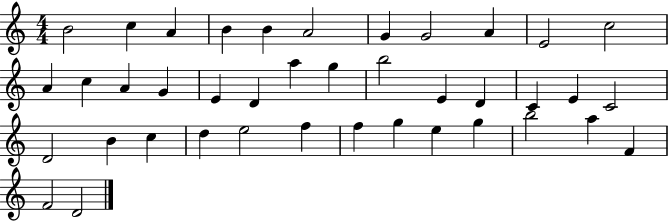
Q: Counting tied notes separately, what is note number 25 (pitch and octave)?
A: C4